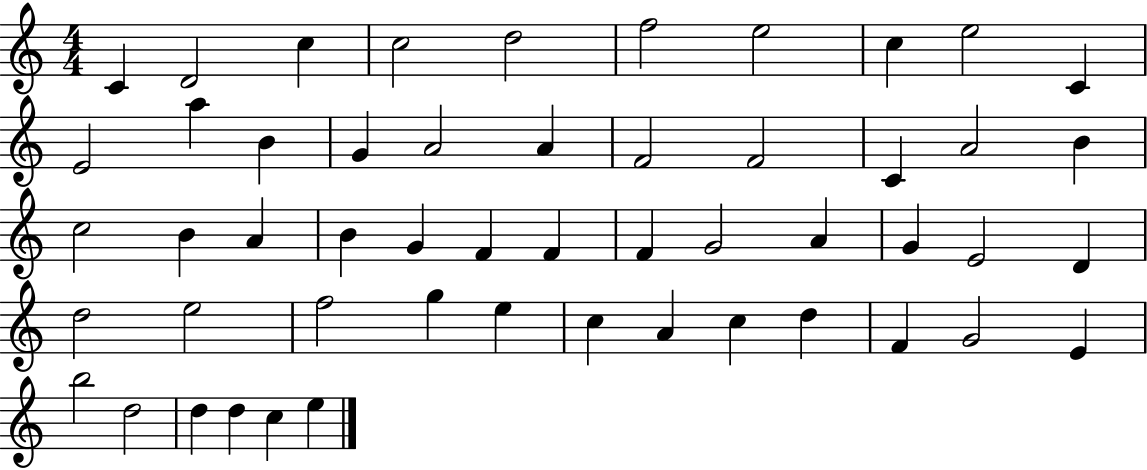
C4/q D4/h C5/q C5/h D5/h F5/h E5/h C5/q E5/h C4/q E4/h A5/q B4/q G4/q A4/h A4/q F4/h F4/h C4/q A4/h B4/q C5/h B4/q A4/q B4/q G4/q F4/q F4/q F4/q G4/h A4/q G4/q E4/h D4/q D5/h E5/h F5/h G5/q E5/q C5/q A4/q C5/q D5/q F4/q G4/h E4/q B5/h D5/h D5/q D5/q C5/q E5/q